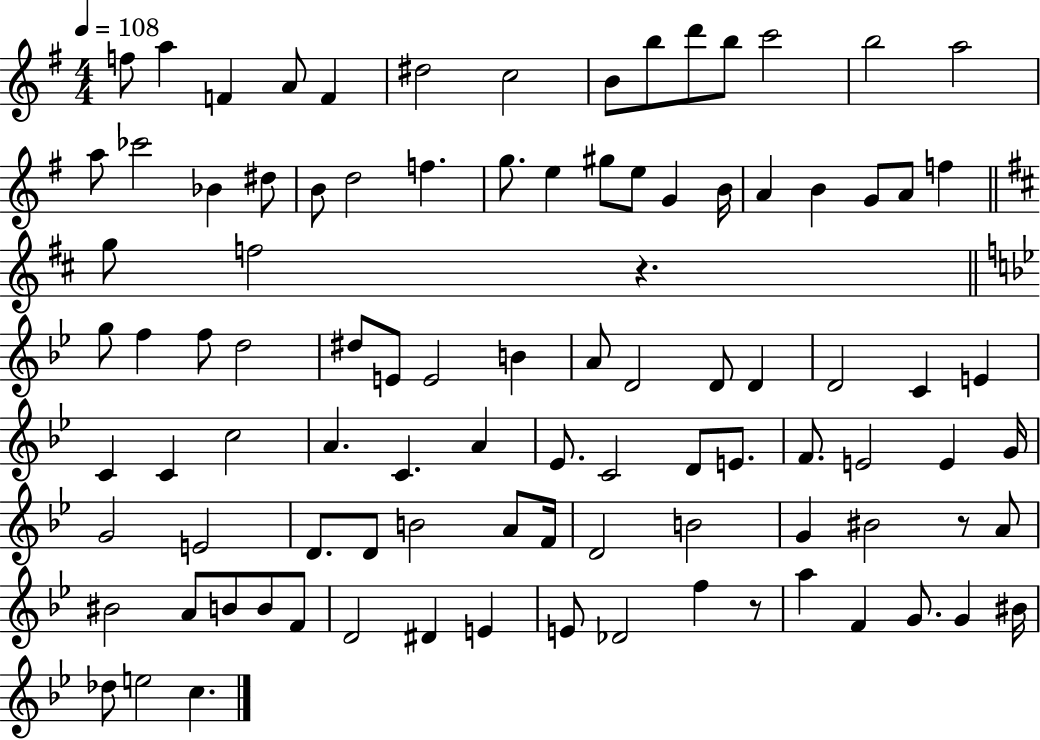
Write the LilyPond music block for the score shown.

{
  \clef treble
  \numericTimeSignature
  \time 4/4
  \key g \major
  \tempo 4 = 108
  f''8 a''4 f'4 a'8 f'4 | dis''2 c''2 | b'8 b''8 d'''8 b''8 c'''2 | b''2 a''2 | \break a''8 ces'''2 bes'4 dis''8 | b'8 d''2 f''4. | g''8. e''4 gis''8 e''8 g'4 b'16 | a'4 b'4 g'8 a'8 f''4 | \break \bar "||" \break \key d \major g''8 f''2 r4. | \bar "||" \break \key bes \major g''8 f''4 f''8 d''2 | dis''8 e'8 e'2 b'4 | a'8 d'2 d'8 d'4 | d'2 c'4 e'4 | \break c'4 c'4 c''2 | a'4. c'4. a'4 | ees'8. c'2 d'8 e'8. | f'8. e'2 e'4 g'16 | \break g'2 e'2 | d'8. d'8 b'2 a'8 f'16 | d'2 b'2 | g'4 bis'2 r8 a'8 | \break bis'2 a'8 b'8 b'8 f'8 | d'2 dis'4 e'4 | e'8 des'2 f''4 r8 | a''4 f'4 g'8. g'4 bis'16 | \break des''8 e''2 c''4. | \bar "|."
}